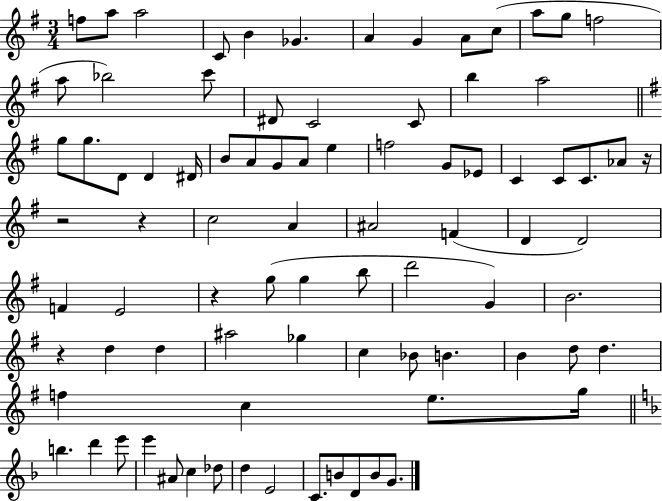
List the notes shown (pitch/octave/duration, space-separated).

F5/e A5/e A5/h C4/e B4/q Gb4/q. A4/q G4/q A4/e C5/e A5/e G5/e F5/h A5/e Bb5/h C6/e D#4/e C4/h C4/e B5/q A5/h G5/e G5/e. D4/e D4/q D#4/s B4/e A4/e G4/e A4/e E5/q F5/h G4/e Eb4/e C4/q C4/e C4/e. Ab4/e R/s R/h R/q C5/h A4/q A#4/h F4/q D4/q D4/h F4/q E4/h R/q G5/e G5/q B5/e D6/h G4/q B4/h. R/q D5/q D5/q A#5/h Gb5/q C5/q Bb4/e B4/q. B4/q D5/e D5/q. F5/q C5/q E5/e. G5/s B5/q. D6/q E6/e E6/q A#4/e C5/q Db5/e D5/q E4/h C4/e. B4/e D4/e B4/e G4/e.